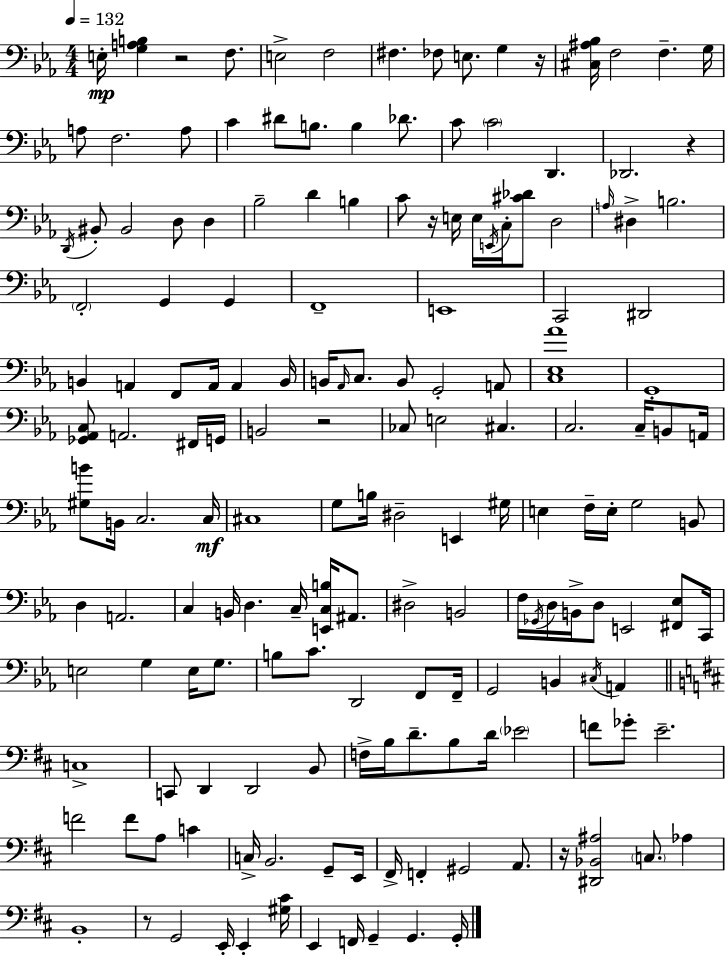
E3/s [G3,A3,B3]/q R/h F3/e. E3/h F3/h F#3/q. Fb3/e E3/e. G3/q R/s [C#3,A#3,Bb3]/s F3/h F3/q. G3/s A3/e F3/h. A3/e C4/q D#4/e B3/e. B3/q Db4/e. C4/e C4/h D2/q. Db2/h. R/q {D2/s} B#2/e B#2/h D3/e D3/q Bb3/h D4/q B3/q C4/e R/s E3/s E3/s {E2/s} C3/s [C#4,Db4]/e D3/h {A3/s} D#3/q B3/h. F2/h G2/q G2/q F2/w E2/w C2/h D#2/h B2/q A2/q F2/e A2/s A2/q B2/s B2/s {Ab2/s} C3/e. B2/e G2/h A2/e [C3,Eb3,Ab4]/w G2/w [Gb2,Ab2,C3]/e A2/h. F#2/s G2/s B2/h R/h Cb3/e E3/h C#3/q. C3/h. C3/s B2/e A2/s [G#3,B4]/e B2/s C3/h. C3/s C#3/w G3/e B3/s D#3/h E2/q G#3/s E3/q F3/s E3/s G3/h B2/e D3/q A2/h. C3/q B2/s D3/q. C3/s [E2,C3,B3]/s A#2/e. D#3/h B2/h F3/s {Gb2/s} D3/s B2/s D3/e E2/h [F#2,Eb3]/e C2/s E3/h G3/q E3/s G3/e. B3/e C4/e. D2/h F2/e F2/s G2/h B2/q {C#3/s} A2/q C3/w C2/e D2/q D2/h B2/e F3/s B3/s D4/e. B3/e D4/s Eb4/h F4/e Gb4/e E4/h. F4/h F4/e A3/e C4/q C3/s B2/h. G2/e E2/s F#2/s F2/q G#2/h A2/e. R/s [D#2,Bb2,A#3]/h C3/e. Ab3/q B2/w R/e G2/h E2/s E2/q [G#3,C#4]/s E2/q F2/s G2/q G2/q. G2/s